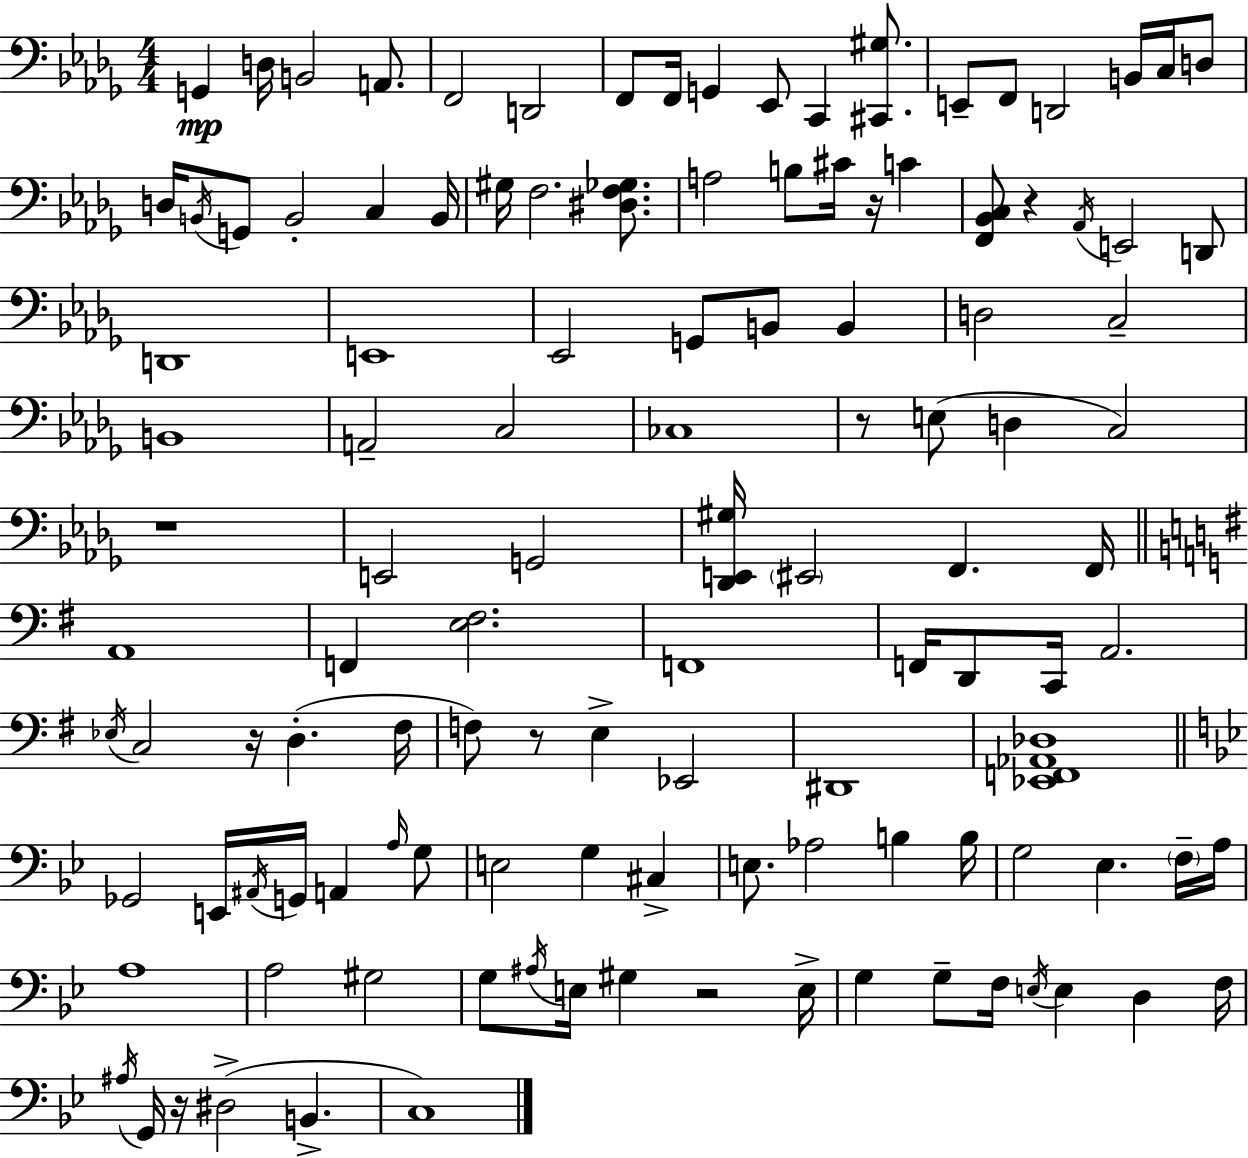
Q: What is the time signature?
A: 4/4